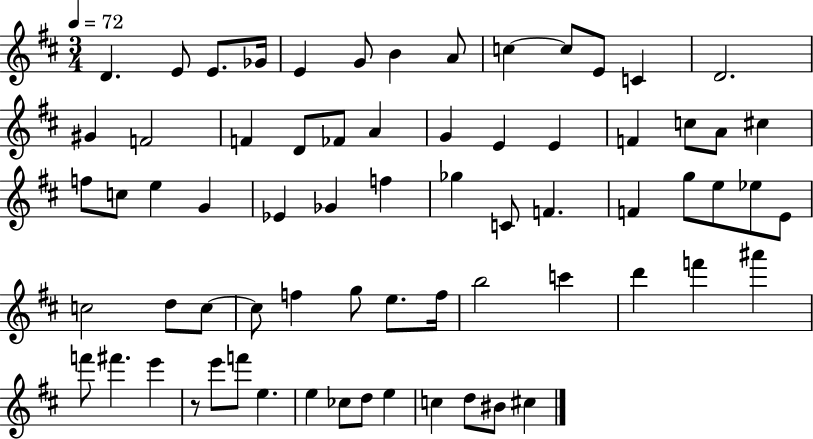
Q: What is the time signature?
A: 3/4